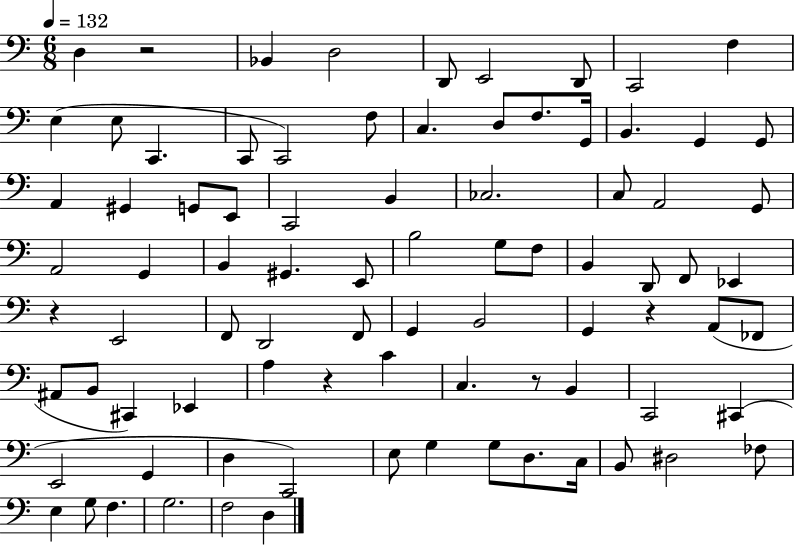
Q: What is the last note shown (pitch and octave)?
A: D3